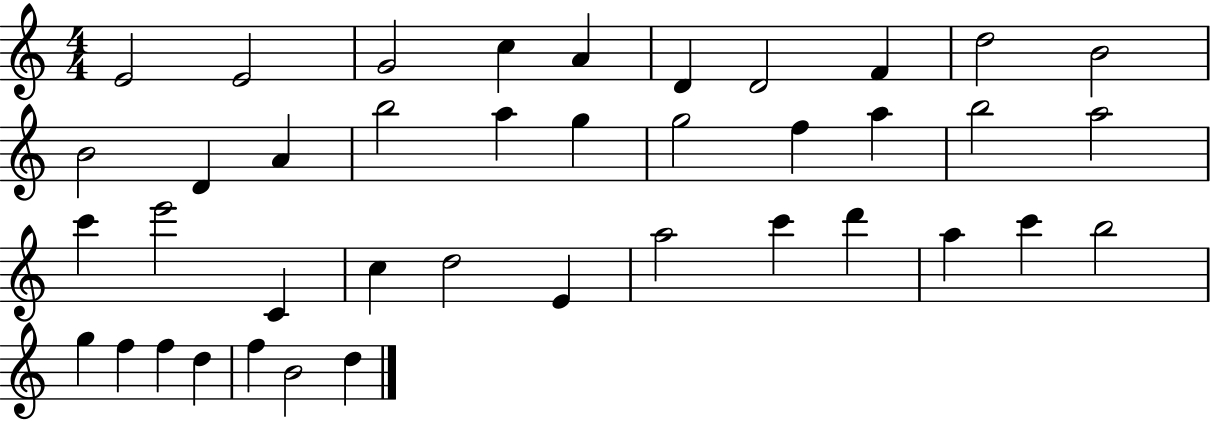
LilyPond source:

{
  \clef treble
  \numericTimeSignature
  \time 4/4
  \key c \major
  e'2 e'2 | g'2 c''4 a'4 | d'4 d'2 f'4 | d''2 b'2 | \break b'2 d'4 a'4 | b''2 a''4 g''4 | g''2 f''4 a''4 | b''2 a''2 | \break c'''4 e'''2 c'4 | c''4 d''2 e'4 | a''2 c'''4 d'''4 | a''4 c'''4 b''2 | \break g''4 f''4 f''4 d''4 | f''4 b'2 d''4 | \bar "|."
}